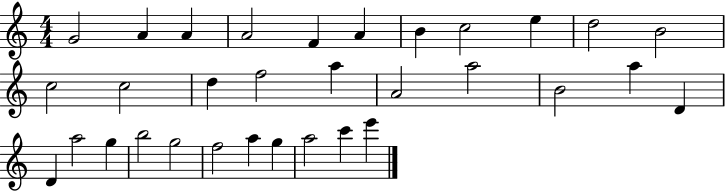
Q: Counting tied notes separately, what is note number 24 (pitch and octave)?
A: G5